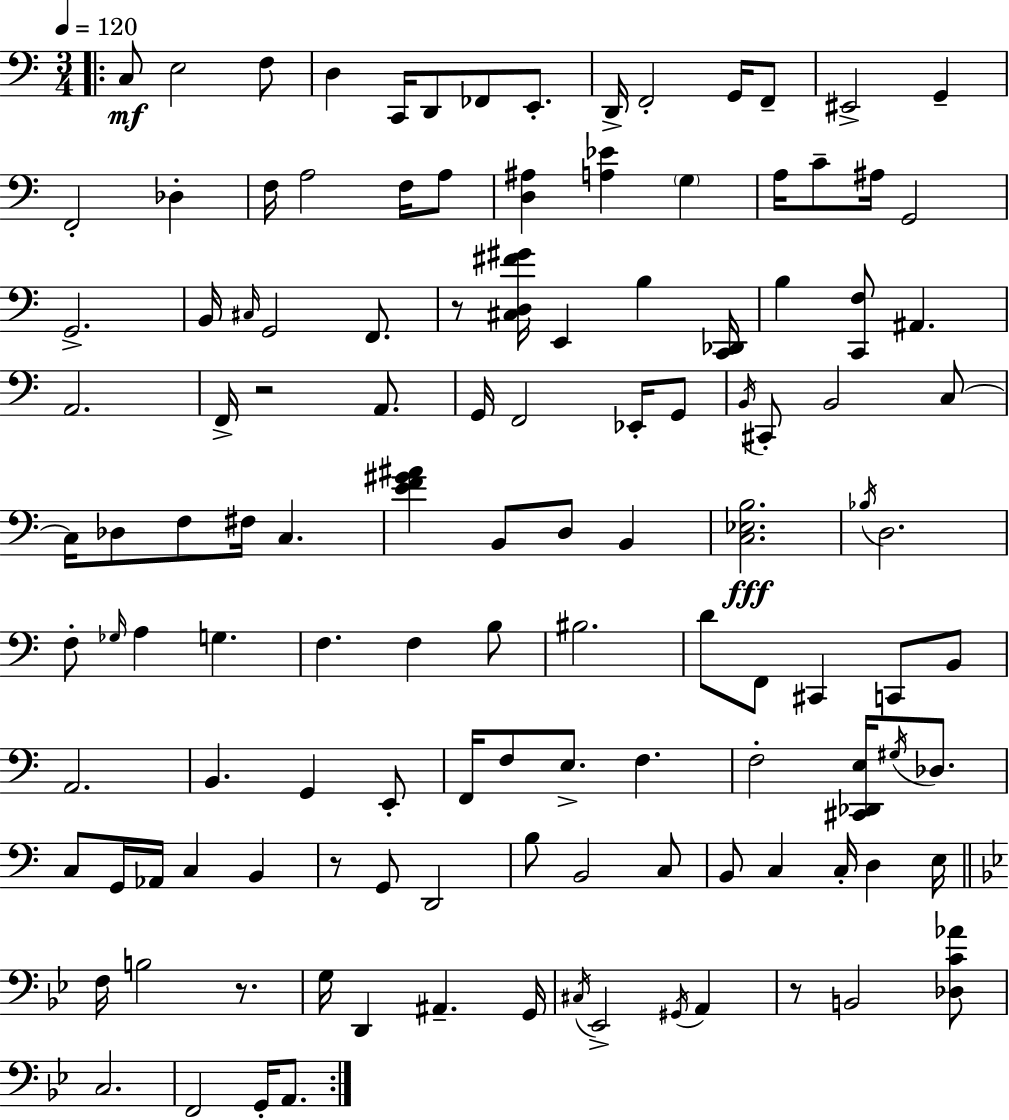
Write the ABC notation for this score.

X:1
T:
M:3/4
L:1/8
Q:1/4=120
K:Am clef=bass
|: !mf!C, E,4 F, | D,2 C,,/2 D,, _F,, .E,,3/2 | !accent!D,,/2 .F,,4 G,,/2 !tenuto!F,, | !accent!^E,,4 !tenuto!G,,2 |
.F,,4 ._D,2 | F,/2 A,4 F,/2 A, | [D,^A,]2 [=A,_E]2 G,2 | A,/2 !tenuto!C ^A,/2 G,,4 |
!accent!G,,6 | B,,/2 {^C,/2} G,,4 F,,3/2 | z [^C,D,^F^G]/2 E,,2 B,2 [=C,,_D,,]/2 | B,2 [C,,F,] ^A,,3 |
A,,6 | !accent!F,,/2 z4 A,,3/2 | G,,/2 F,,4 ._E,,/2 G,, | {/B,,/2} .^C,, B,,4 =C,- |
C,/2 _D, F, ^F,/2 C,3 | [EF^G^A]2 B,, D, B,,2 | !fff![C,_E,B,]6 | {/_B,/2} D,6 |
.F, {_G,/2} A,2 =G,3 | F,3 F,2 B, | ^B,6 | D F,, ^C,,2 =C,, B,, |
A,,6 | B,,3 G,,2 .E,, | F,,/2 F, !accent!E,3/2 F,3 | .F,4 [^C,,_D,,E,]/2 {/^G,/2} _D,3/2 |
C, G,,/2 _A,,/2 C,2 B,,2 | z G,, D,,4 | B, B,,4 C, | B,, C,2 .C,/2 D,2 E,/2 ||
K:Bb clef=bass
F,/2 =B,4 z3/2 | G,/2 D,,2 !tenuto!^A,,3 G,,/2 | {/^C,/2} !accent!E,,4 {/^G,,/2} A,,2 | z =B,,4 [_D,C_A] |
C,6 | F,,4 .G,,/2 A,,3/2 :|